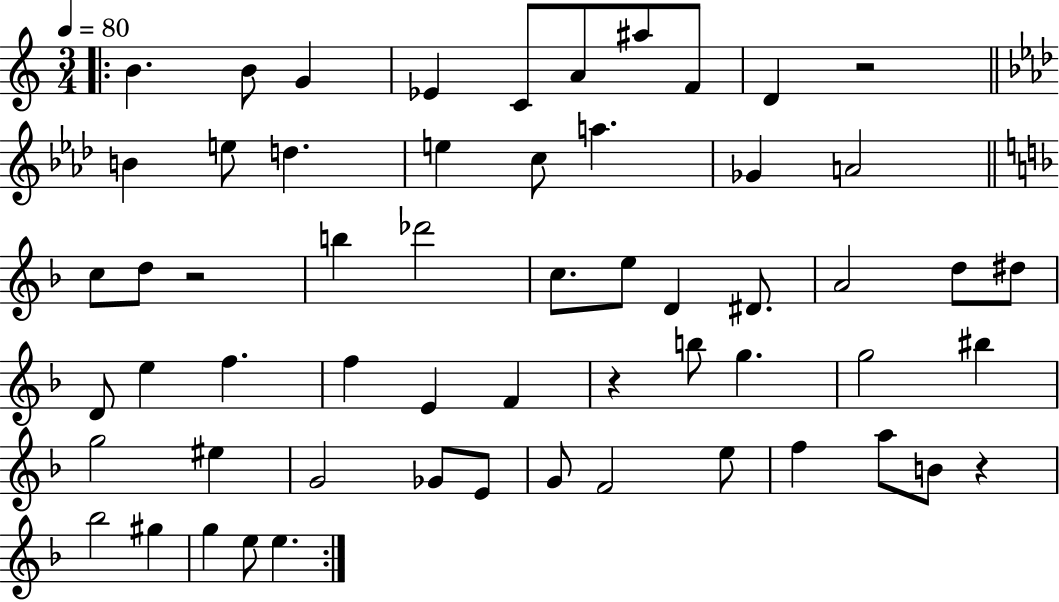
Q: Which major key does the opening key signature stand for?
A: C major